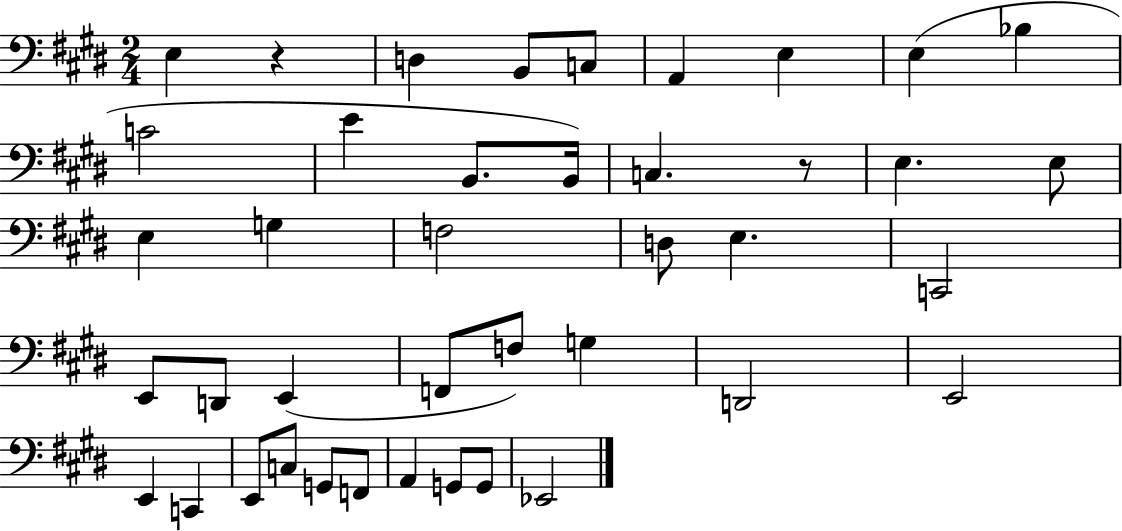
X:1
T:
M:2/4
L:1/8
K:E clef=bass
E,2 z2 | =D,2 B,, =C, | A,,2 E,2 | (E,2 _B,2 |
=C4 | E2 B,,3/2 B,,/2) | =C,3 z | E,3 E, |
E,2 =G,2 | =F,4 | =D, E,3 | =C,,4 |
E,, =D,, (E,,2 | =F,, =F,) =G,2 | =D,,4 | E,,4 |
E,,2 =C,,2 | E,, =C, =G,, =F,, | A,,2 =G,, =G,, | _E,,4 |]